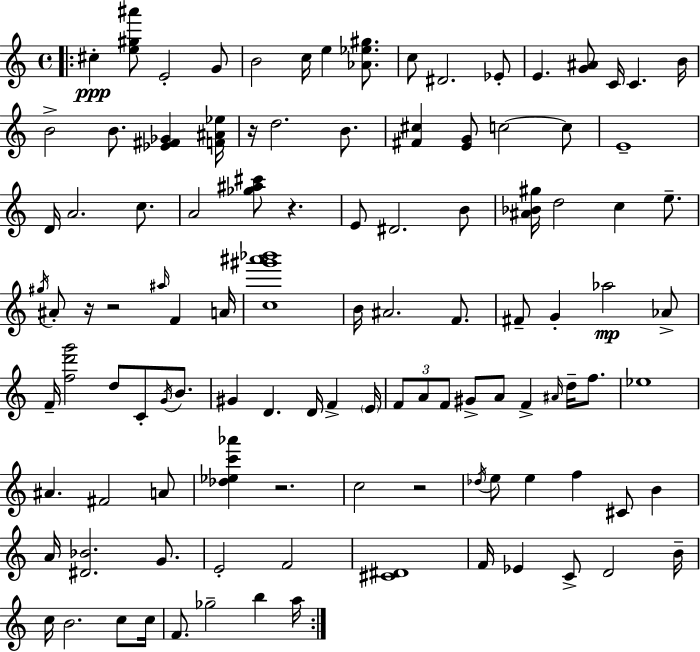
C#5/q [E5,G#5,A#6]/e E4/h G4/e B4/h C5/s E5/q [Ab4,Eb5,G#5]/e. C5/e D#4/h. Eb4/e E4/q. [G4,A#4]/e C4/s C4/q. B4/s B4/h B4/e. [Eb4,F#4,Gb4]/q [F4,A#4,Eb5]/s R/s D5/h. B4/e. [F#4,C#5]/q [E4,G4]/e C5/h C5/e E4/w D4/s A4/h. C5/e. A4/h [Gb5,A#5,C#6]/e R/q. E4/e D#4/h. B4/e [A#4,Bb4,G#5]/s D5/h C5/q E5/e. {G#5/s} A#4/e R/s R/h {A#5/s} F4/q A4/s [C5,G#6,A#6,Bb6]/w B4/s A#4/h. F4/e. F#4/e G4/q Ab5/h Ab4/e F4/s [F5,D6,G6]/h D5/e C4/e {G4/s} B4/e. G#4/q D4/q. D4/s F4/q E4/s 3(F4/e A4/e F4/e) G#4/e A4/e F4/q {A#4/s} D5/s F5/e. Eb5/w A#4/q. F#4/h A4/e [Db5,Eb5,C6,Ab6]/q R/h. C5/h R/h {Db5/s} E5/e E5/q F5/q C#4/e B4/q A4/s [D#4,Bb4]/h. G4/e. E4/h F4/h [C#4,D#4]/w F4/s Eb4/q C4/e D4/h B4/s C5/s B4/h. C5/e C5/s F4/e. Gb5/h B5/q A5/s